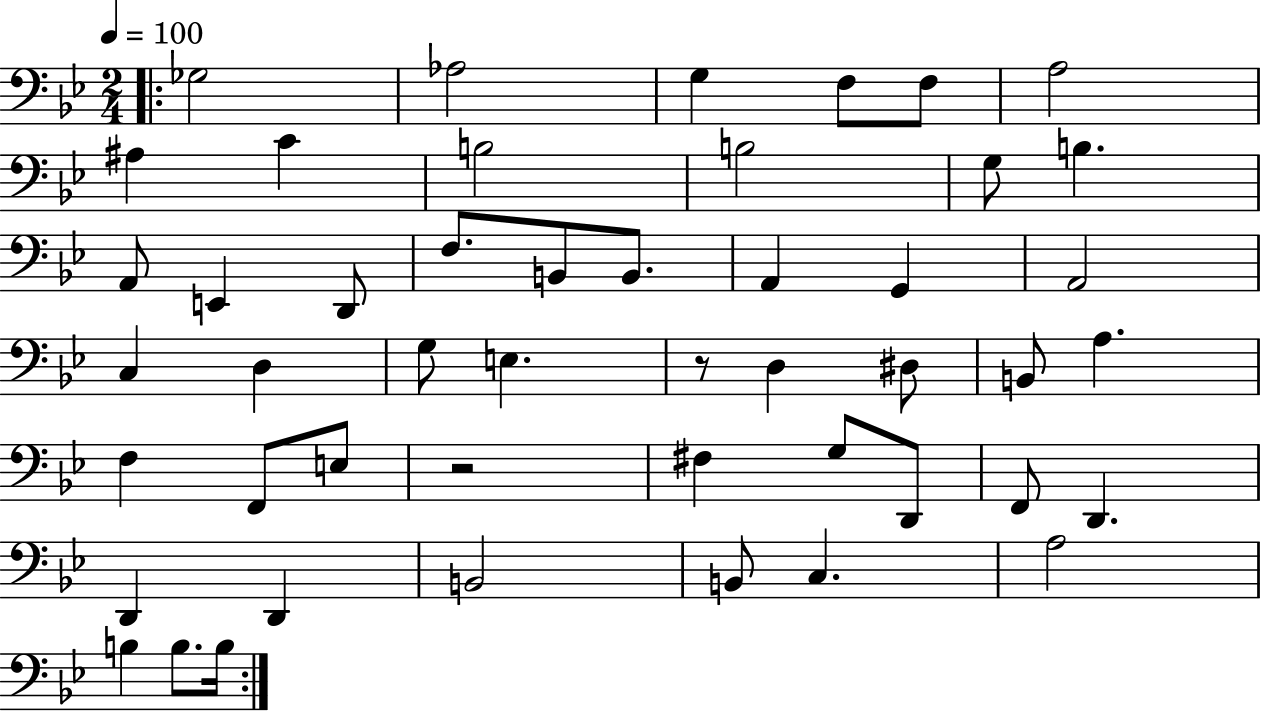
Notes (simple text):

Gb3/h Ab3/h G3/q F3/e F3/e A3/h A#3/q C4/q B3/h B3/h G3/e B3/q. A2/e E2/q D2/e F3/e. B2/e B2/e. A2/q G2/q A2/h C3/q D3/q G3/e E3/q. R/e D3/q D#3/e B2/e A3/q. F3/q F2/e E3/e R/h F#3/q G3/e D2/e F2/e D2/q. D2/q D2/q B2/h B2/e C3/q. A3/h B3/q B3/e. B3/s